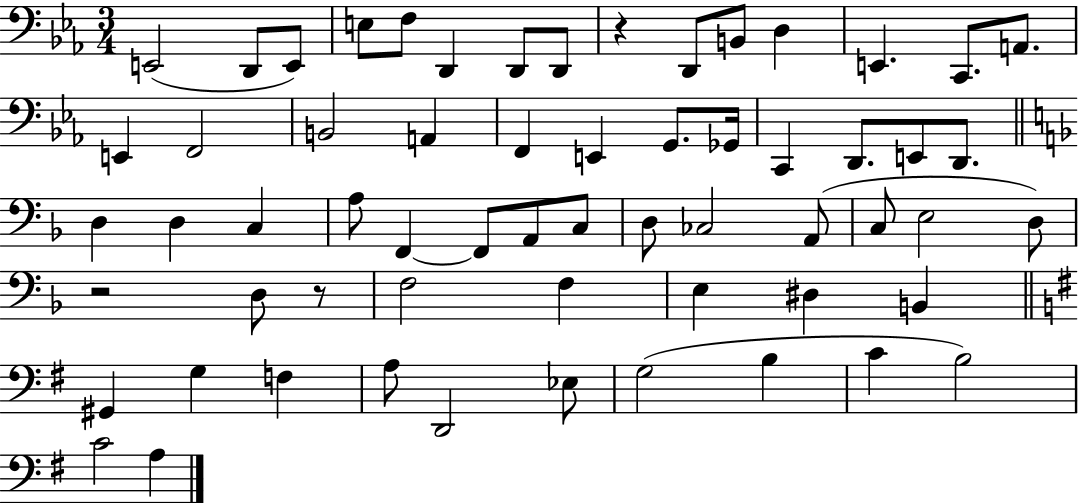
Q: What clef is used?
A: bass